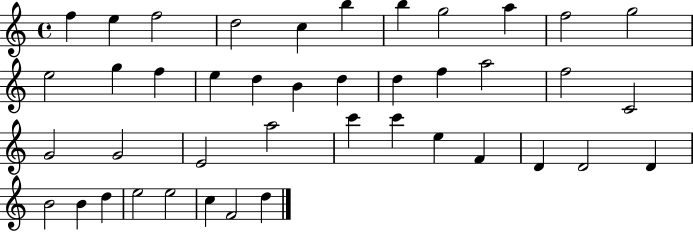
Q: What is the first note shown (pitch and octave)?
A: F5